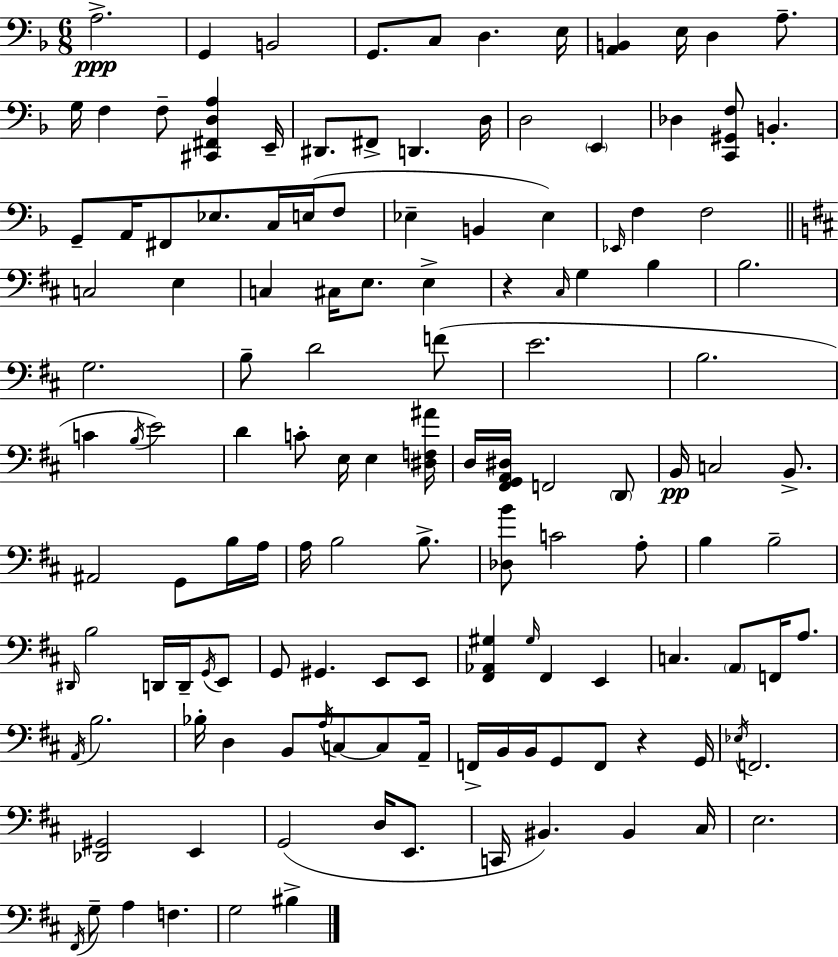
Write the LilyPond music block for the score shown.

{
  \clef bass
  \numericTimeSignature
  \time 6/8
  \key d \minor
  a2.->\ppp | g,4 b,2 | g,8. c8 d4. e16 | <a, b,>4 e16 d4 a8.-- | \break g16 f4 f8-- <cis, fis, d a>4 e,16-- | dis,8. fis,8-> d,4. d16 | d2 \parenthesize e,4 | des4 <c, gis, f>8 b,4.-. | \break g,8-- a,16 fis,8 ees8. c16 e16( f8 | ees4-- b,4 ees4) | \grace { ees,16 } f4 f2 | \bar "||" \break \key d \major c2 e4 | c4 cis16 e8. e4-> | r4 \grace { cis16 } g4 b4 | b2. | \break g2. | b8-- d'2 f'8( | e'2. | b2. | \break c'4 \acciaccatura { b16 } e'2) | d'4 c'8-. e16 e4 <dis f ais'>16 | d16 <fis, g, a, dis>16 f,2 \parenthesize d,8 | b,16\pp c2 b,8.-> | \break ais,2 g,8 b16 a16 | a16 b2 b8.-> | <des b'>8 c'2 a8-. | b4 b2-- | \break \grace { dis,16 } b2 d,16 d,16-- \acciaccatura { g,16 } e,8 | g,8 gis,4. e,8 e,8 | <fis, aes, gis>4 \grace { gis16 } fis,4 e,4 | c4. \parenthesize a,8 f,16 a8. | \break \acciaccatura { a,16 } b2. | bes16-. d4 b,8 \acciaccatura { a16 } c8~ c8 a,16-- | f,16-> b,16 b,16 g,8 f,8 r4 g,16 | \acciaccatura { ees16 } f,2. | \break <des, gis,>2 e,4 | g,2( d16 e,8. | c,16 bis,4.) bis,4 cis16 | e2. | \break \acciaccatura { fis,16 } g8-- a4 f4. | g2 bis4-> | \bar "|."
}